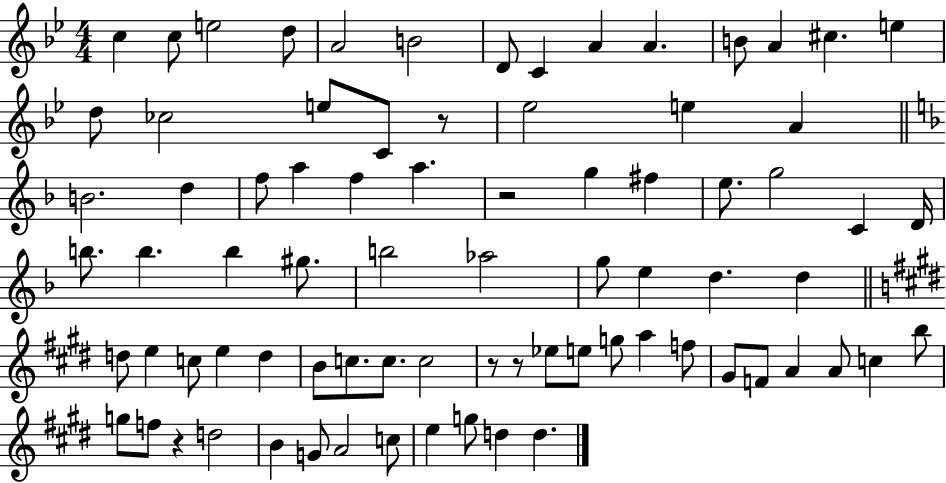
{
  \clef treble
  \numericTimeSignature
  \time 4/4
  \key bes \major
  c''4 c''8 e''2 d''8 | a'2 b'2 | d'8 c'4 a'4 a'4. | b'8 a'4 cis''4. e''4 | \break d''8 ces''2 e''8 c'8 r8 | ees''2 e''4 a'4 | \bar "||" \break \key f \major b'2. d''4 | f''8 a''4 f''4 a''4. | r2 g''4 fis''4 | e''8. g''2 c'4 d'16 | \break b''8. b''4. b''4 gis''8. | b''2 aes''2 | g''8 e''4 d''4. d''4 | \bar "||" \break \key e \major d''8 e''4 c''8 e''4 d''4 | b'8 c''8. c''8. c''2 | r8 r8 ees''8 e''8 g''8 a''4 f''8 | gis'8 f'8 a'4 a'8 c''4 b''8 | \break g''8 f''8 r4 d''2 | b'4 g'8 a'2 c''8 | e''4 g''8 d''4 d''4. | \bar "|."
}